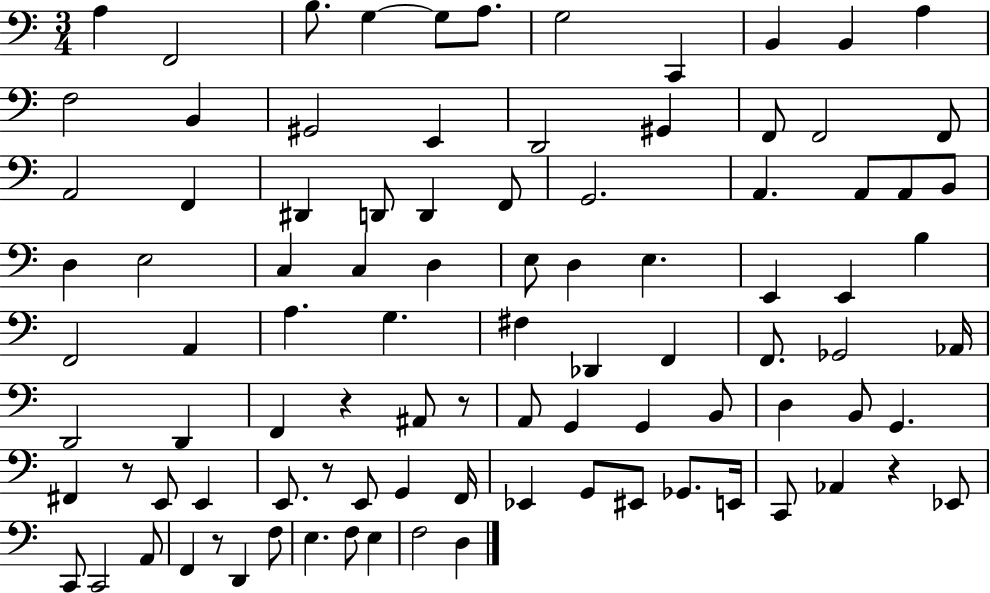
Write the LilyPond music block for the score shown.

{
  \clef bass
  \numericTimeSignature
  \time 3/4
  \key c \major
  a4 f,2 | b8. g4~ g8 a8. | g2 c,4 | b,4 b,4 a4 | \break f2 b,4 | gis,2 e,4 | d,2 gis,4 | f,8 f,2 f,8 | \break a,2 f,4 | dis,4 d,8 d,4 f,8 | g,2. | a,4. a,8 a,8 b,8 | \break d4 e2 | c4 c4 d4 | e8 d4 e4. | e,4 e,4 b4 | \break f,2 a,4 | a4. g4. | fis4 des,4 f,4 | f,8. ges,2 aes,16 | \break d,2 d,4 | f,4 r4 ais,8 r8 | a,8 g,4 g,4 b,8 | d4 b,8 g,4. | \break fis,4 r8 e,8 e,4 | e,8. r8 e,8 g,4 f,16 | ees,4 g,8 eis,8 ges,8. e,16 | c,8 aes,4 r4 ees,8 | \break c,8 c,2 a,8 | f,4 r8 d,4 f8 | e4. f8 e4 | f2 d4 | \break \bar "|."
}